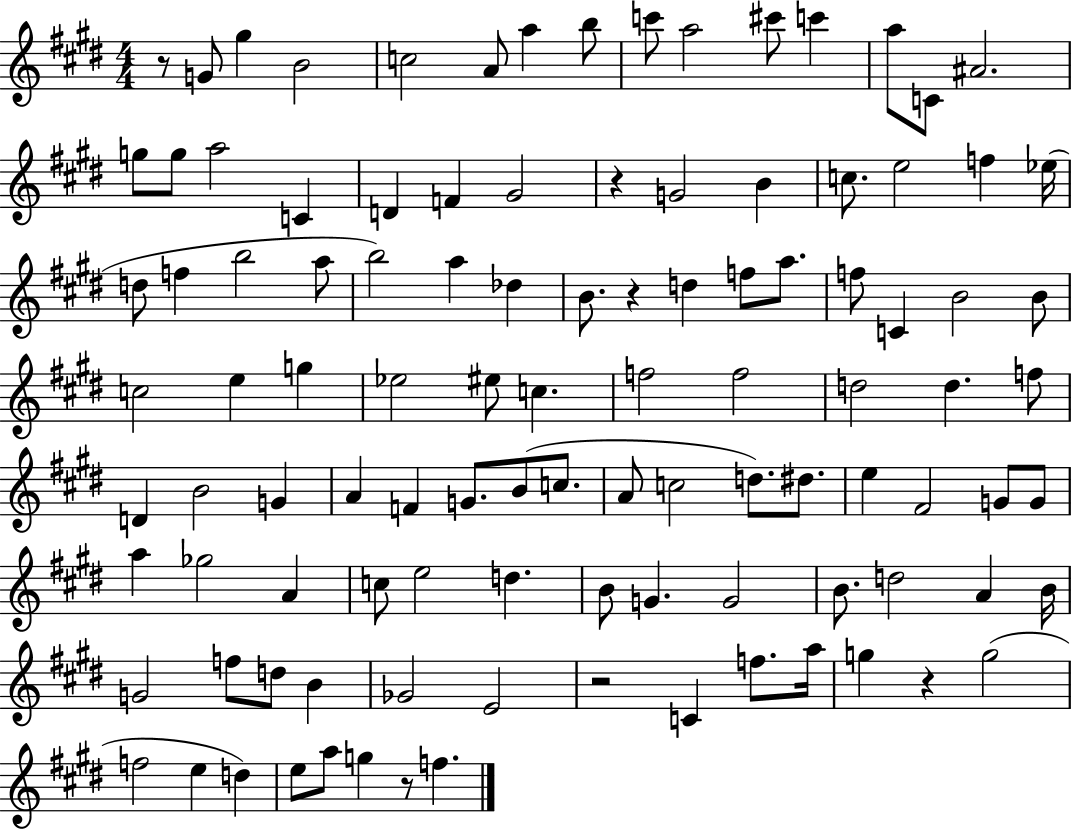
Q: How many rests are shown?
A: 6